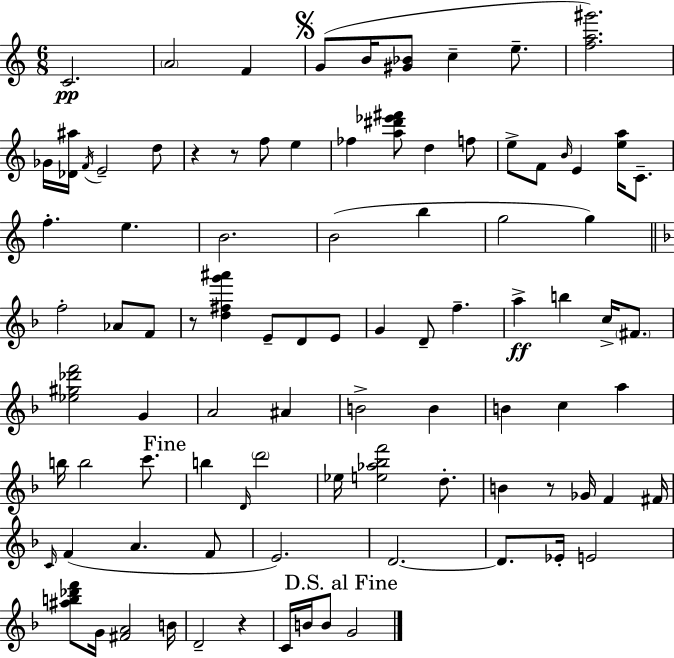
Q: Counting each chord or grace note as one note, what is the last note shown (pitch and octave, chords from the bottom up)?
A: G4